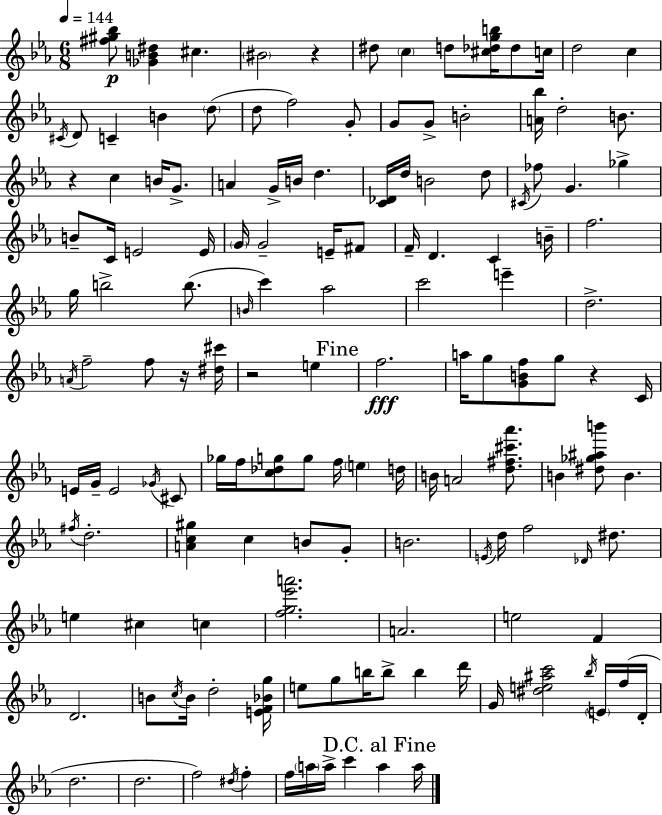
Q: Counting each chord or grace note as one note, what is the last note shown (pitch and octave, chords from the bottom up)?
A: A5